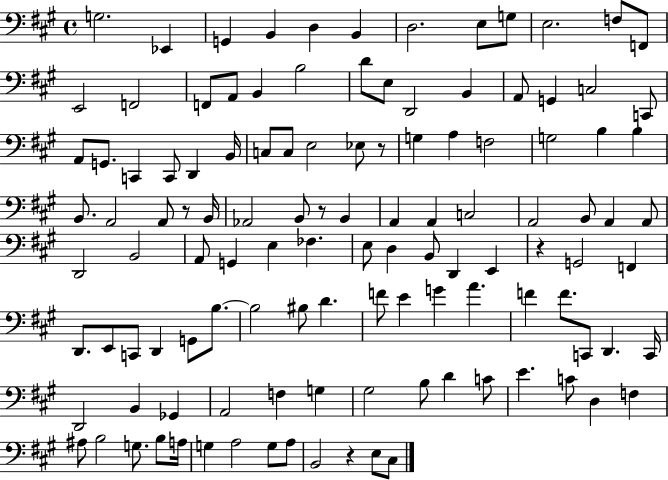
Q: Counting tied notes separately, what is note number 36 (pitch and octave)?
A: Eb3